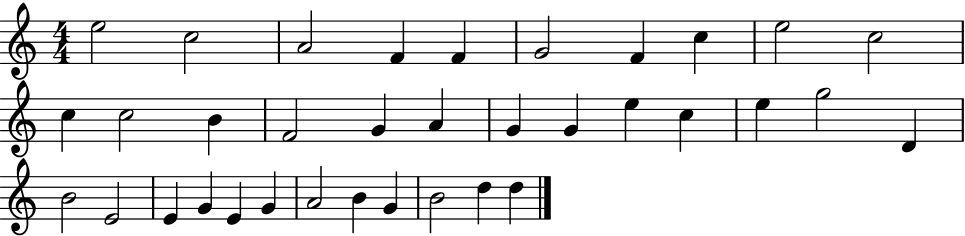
{
  \clef treble
  \numericTimeSignature
  \time 4/4
  \key c \major
  e''2 c''2 | a'2 f'4 f'4 | g'2 f'4 c''4 | e''2 c''2 | \break c''4 c''2 b'4 | f'2 g'4 a'4 | g'4 g'4 e''4 c''4 | e''4 g''2 d'4 | \break b'2 e'2 | e'4 g'4 e'4 g'4 | a'2 b'4 g'4 | b'2 d''4 d''4 | \break \bar "|."
}